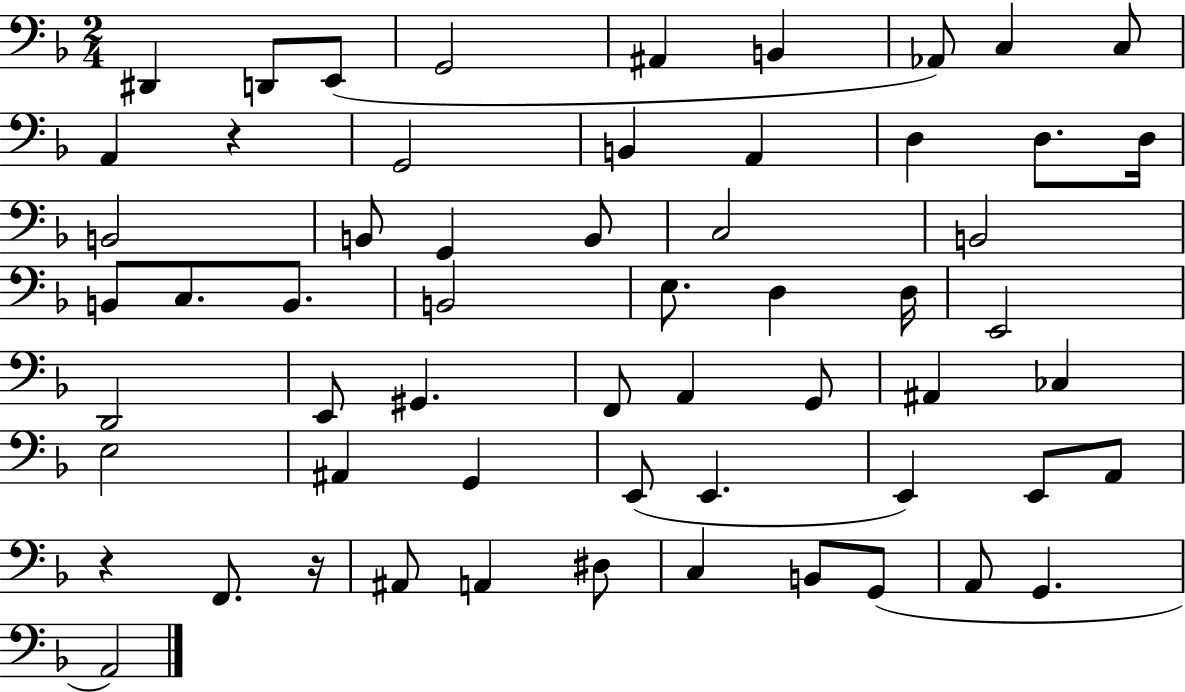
X:1
T:
M:2/4
L:1/8
K:F clef=bass
^D,,2 =D,, (E,, | G,,4 | ^A,,2 =B,,2 | _A,,) C,2 C, |
A,,2 z2 | G,,4 | =B,,2 A,,2 | D,2 D,3/2 D,/2 |
=B,,4 | =B,, G,,2 =B,, | C,4 | =B,,4 |
=B,, C,3/2 =B,,3/2 | =B,,4 | E,3/2 D,2 D,/2 | E,,4 |
D,,4 | E,, ^G,,3 | F,, A,,2 G,, | ^A,,2 _C,2 |
E,4 | ^A,,2 G,,2 | (E,, E,,3 | E,,2) E,, A,, |
z2 F,,3/2 z/2 | ^A,, =A,,2 ^D, | C,2 =B,, (G,, | A,, G,,3 |
A,,4) |]